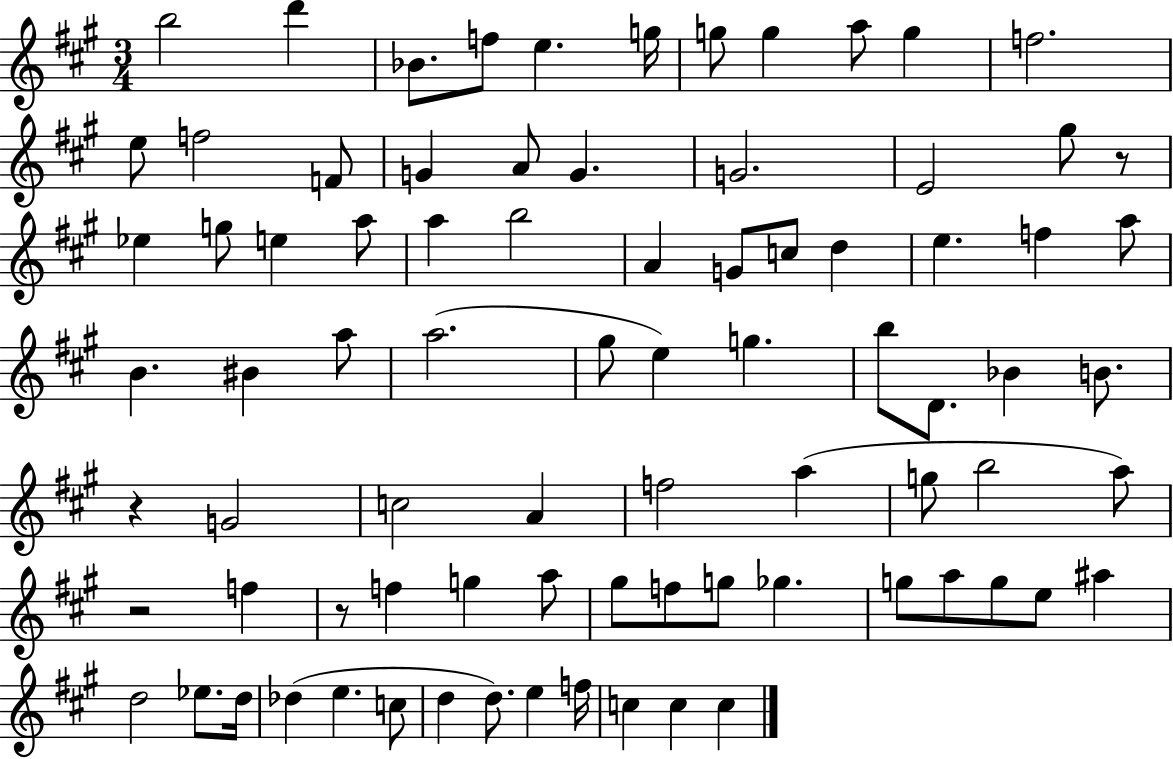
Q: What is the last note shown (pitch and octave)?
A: C5